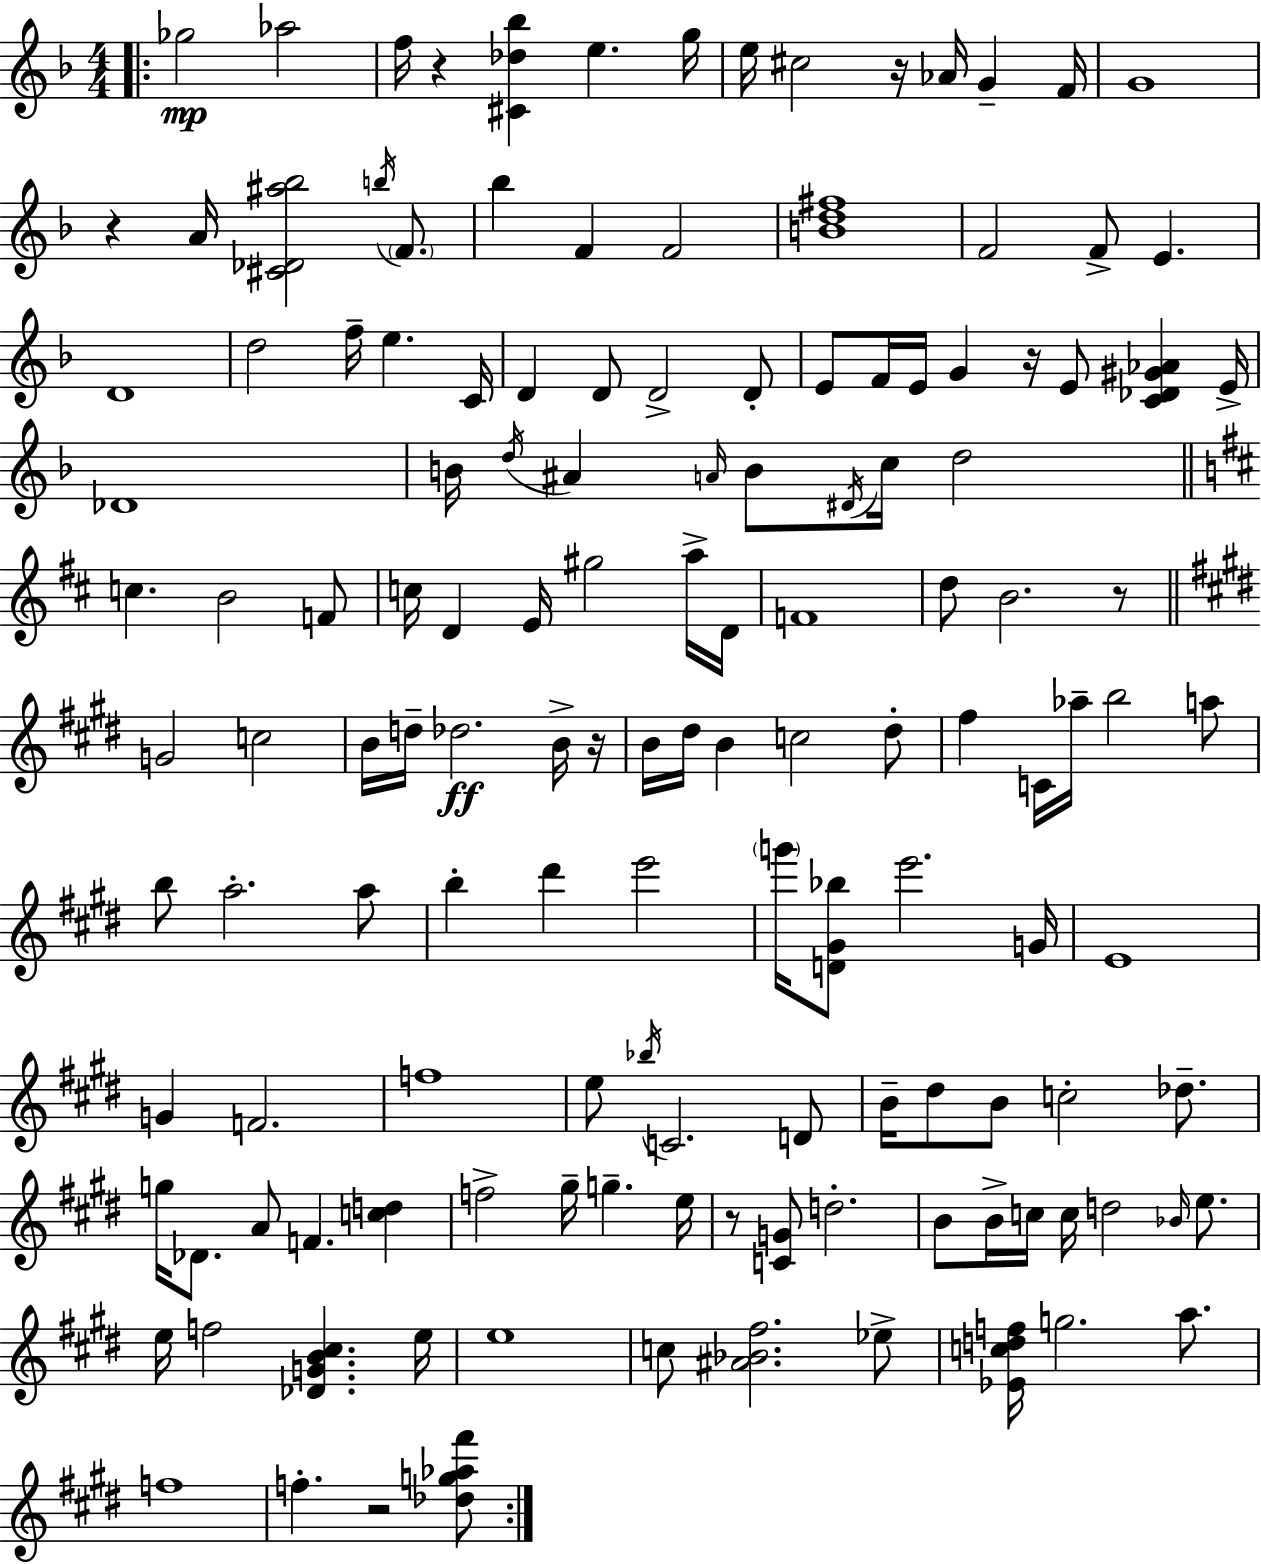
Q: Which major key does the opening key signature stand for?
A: F major